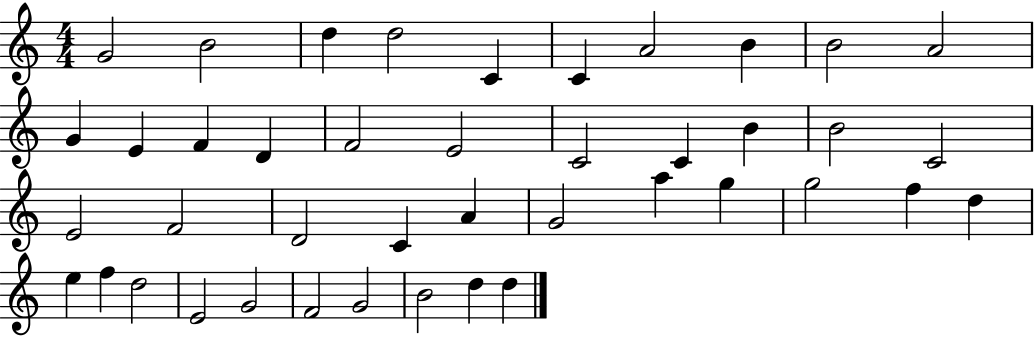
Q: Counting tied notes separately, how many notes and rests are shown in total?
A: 42